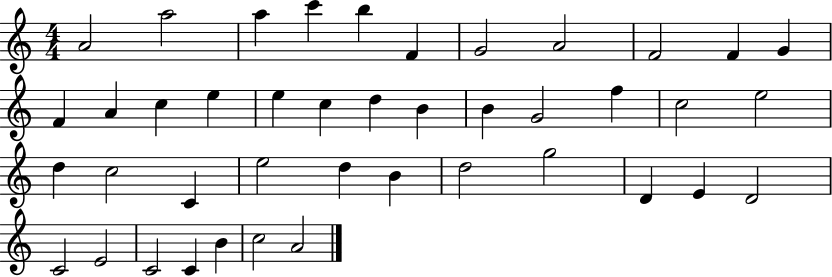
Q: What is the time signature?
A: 4/4